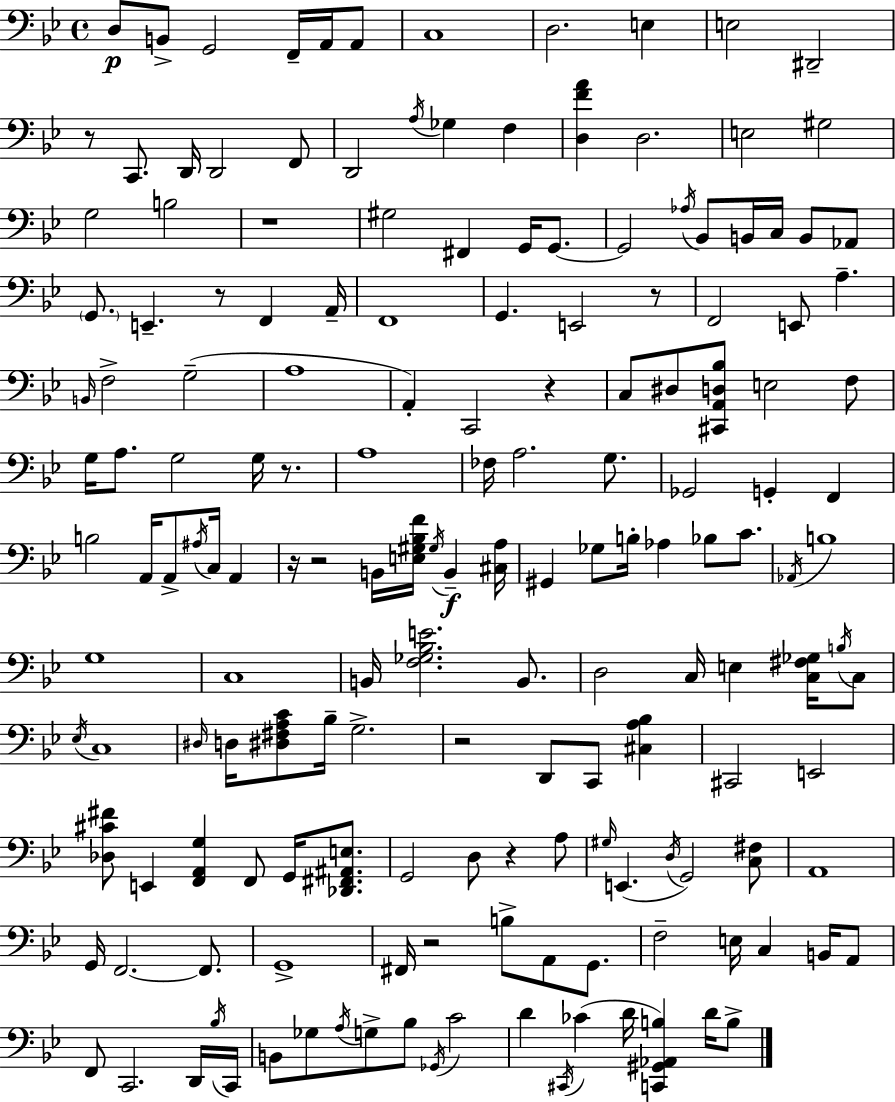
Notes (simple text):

D3/e B2/e G2/h F2/s A2/s A2/e C3/w D3/h. E3/q E3/h D#2/h R/e C2/e. D2/s D2/h F2/e D2/h {A3/s} Gb3/q F3/q [D3,F4,A4]/q D3/h. E3/h G#3/h G3/h B3/h R/w G#3/h F#2/q G2/s G2/e. G2/h {Ab3/s} Bb2/e B2/s C3/s B2/e Ab2/e G2/e. E2/q. R/e F2/q A2/s F2/w G2/q. E2/h R/e F2/h E2/e A3/q. {B2/s} F3/h G3/h A3/w A2/q C2/h R/q C3/e D#3/e [C#2,A2,D3,Bb3]/e E3/h F3/e G3/s A3/e. G3/h G3/s R/e. A3/w Fb3/s A3/h. G3/e. Gb2/h G2/q F2/q B3/h A2/s A2/e {A#3/s} C3/s A2/q R/s R/h B2/s [E3,G#3,Bb3,F4]/s {G#3/s} B2/q [C#3,A3]/s G#2/q Gb3/e B3/s Ab3/q Bb3/e C4/e. {Ab2/s} B3/w G3/w C3/w B2/s [F3,Gb3,Bb3,E4]/h. B2/e. D3/h C3/s E3/q [C3,F#3,Gb3]/s {B3/s} C3/e {Eb3/s} C3/w {D#3/s} D3/s [D#3,F#3,A3,C4]/e Bb3/s G3/h. R/h D2/e C2/e [C#3,A3,Bb3]/q C#2/h E2/h [Db3,C#4,F#4]/e E2/q [F2,A2,G3]/q F2/e G2/s [Db2,F#2,A#2,E3]/e. G2/h D3/e R/q A3/e {G#3/s} E2/q. {D3/s} G2/h [C3,F#3]/e A2/w G2/s F2/h. F2/e. G2/w F#2/s R/h B3/e A2/e G2/e. F3/h E3/s C3/q B2/s A2/e F2/e C2/h. D2/s {Bb3/s} C2/s B2/e Gb3/e {A3/s} G3/e Bb3/e {Gb2/s} C4/h D4/q {C#2/s} Cb4/q D4/s [C2,G#2,Ab2,B3]/q D4/s B3/e